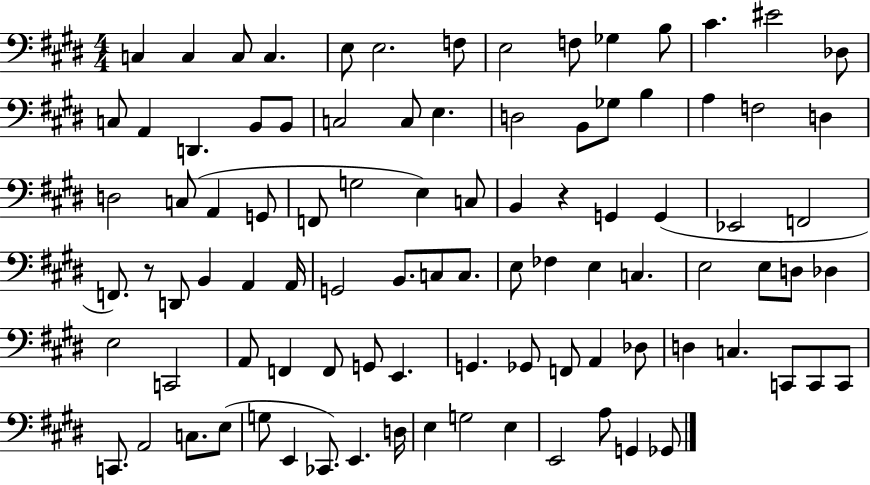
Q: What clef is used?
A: bass